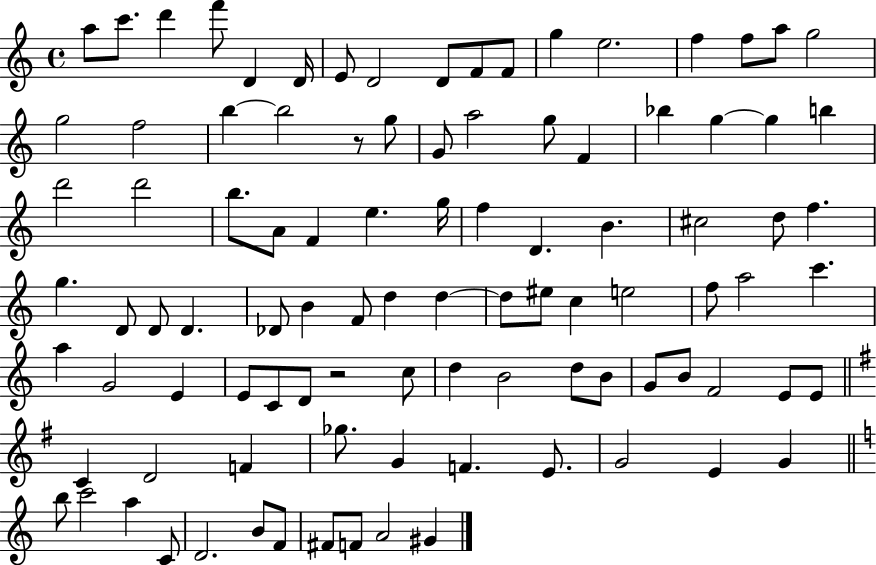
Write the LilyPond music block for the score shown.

{
  \clef treble
  \time 4/4
  \defaultTimeSignature
  \key c \major
  a''8 c'''8. d'''4 f'''8 d'4 d'16 | e'8 d'2 d'8 f'8 f'8 | g''4 e''2. | f''4 f''8 a''8 g''2 | \break g''2 f''2 | b''4~ b''2 r8 g''8 | g'8 a''2 g''8 f'4 | bes''4 g''4~ g''4 b''4 | \break d'''2 d'''2 | b''8. a'8 f'4 e''4. g''16 | f''4 d'4. b'4. | cis''2 d''8 f''4. | \break g''4. d'8 d'8 d'4. | des'8 b'4 f'8 d''4 d''4~ | d''8 eis''8 c''4 e''2 | f''8 a''2 c'''4. | \break a''4 g'2 e'4 | e'8 c'8 d'8 r2 c''8 | d''4 b'2 d''8 b'8 | g'8 b'8 f'2 e'8 e'8 | \break \bar "||" \break \key g \major c'4 d'2 f'4 | ges''8. g'4 f'4. e'8. | g'2 e'4 g'4 | \bar "||" \break \key a \minor b''8 c'''2 a''4 c'8 | d'2. b'8 f'8 | fis'8 f'8 a'2 gis'4 | \bar "|."
}